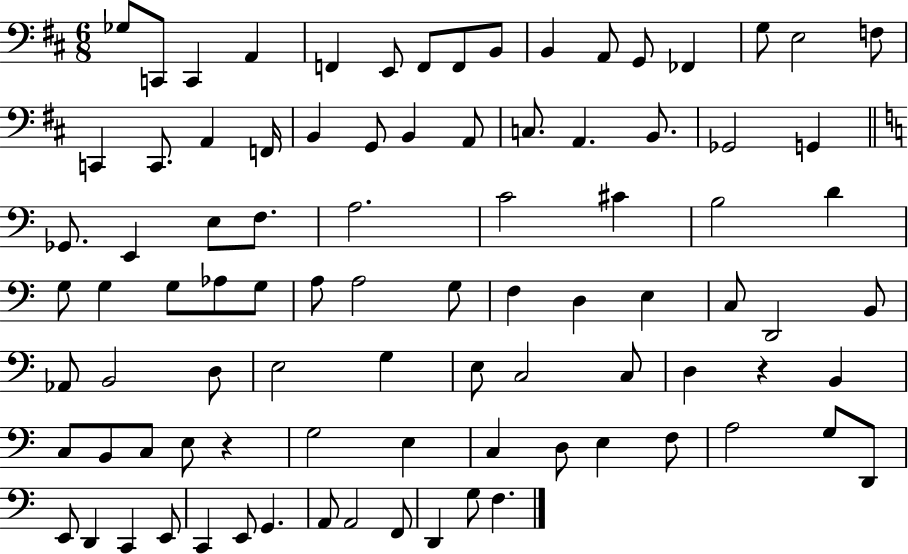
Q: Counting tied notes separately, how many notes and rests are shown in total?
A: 90